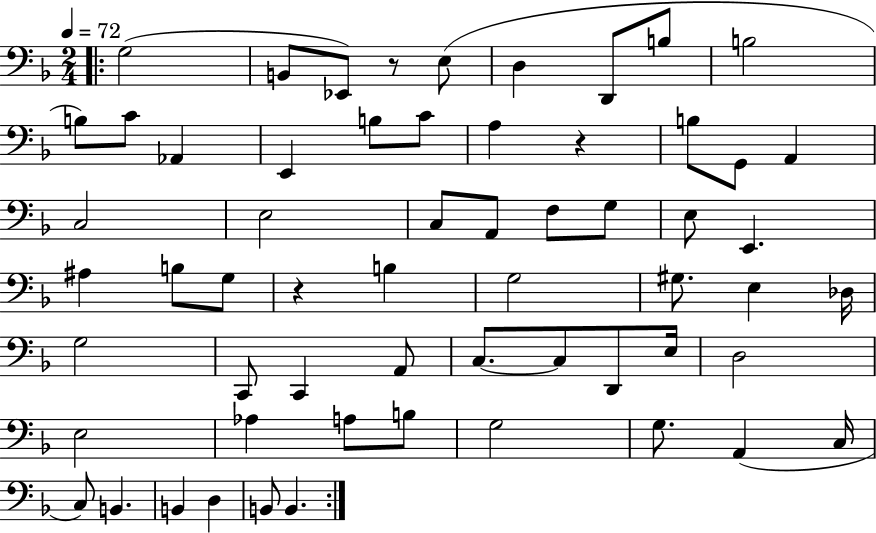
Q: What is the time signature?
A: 2/4